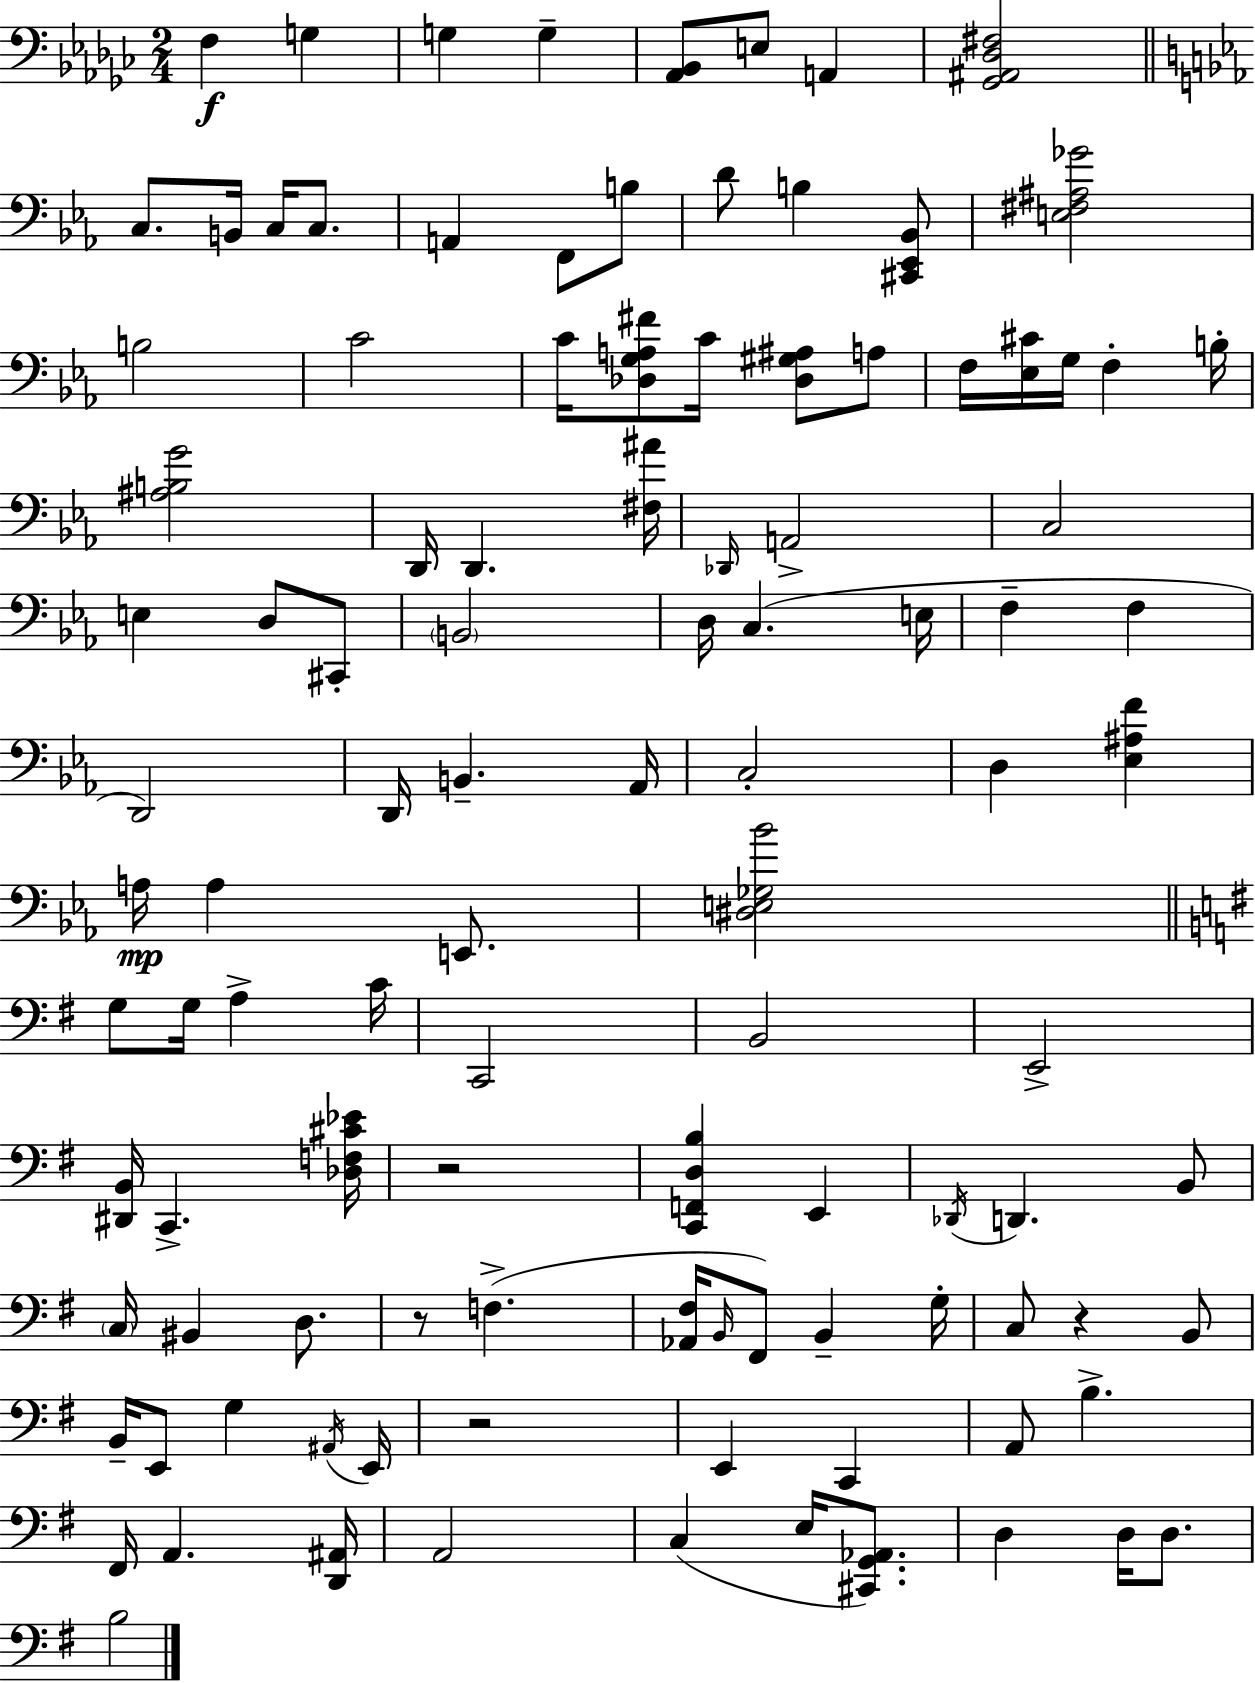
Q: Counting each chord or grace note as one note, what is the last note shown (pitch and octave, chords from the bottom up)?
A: B3